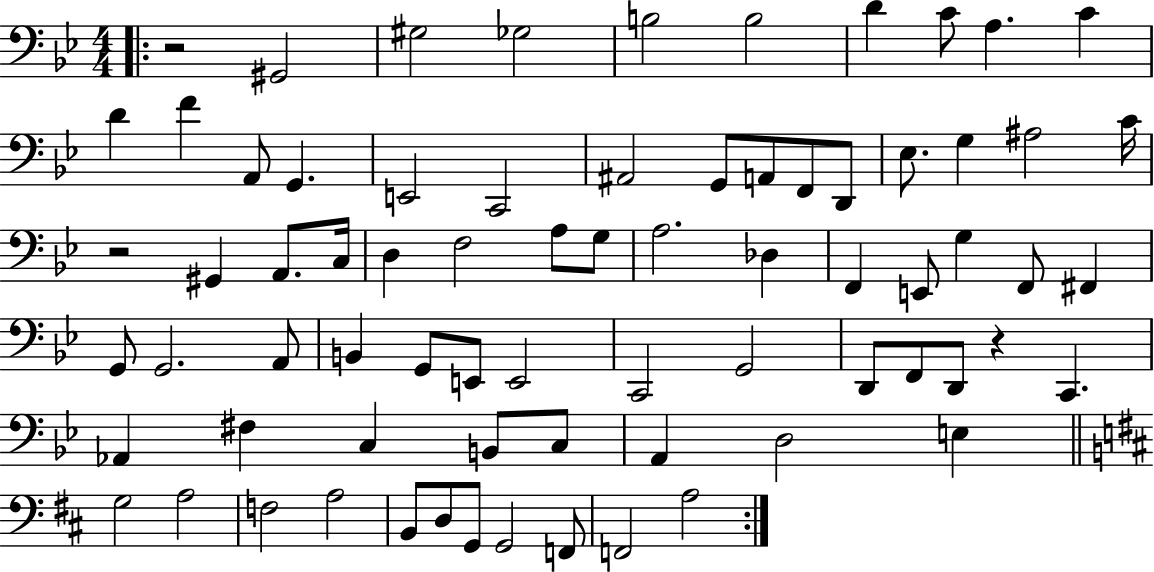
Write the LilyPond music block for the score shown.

{
  \clef bass
  \numericTimeSignature
  \time 4/4
  \key bes \major
  \repeat volta 2 { \bar ".|:" r2 gis,2 | gis2 ges2 | b2 b2 | d'4 c'8 a4. c'4 | \break d'4 f'4 a,8 g,4. | e,2 c,2 | ais,2 g,8 a,8 f,8 d,8 | ees8. g4 ais2 c'16 | \break r2 gis,4 a,8. c16 | d4 f2 a8 g8 | a2. des4 | f,4 e,8 g4 f,8 fis,4 | \break g,8 g,2. a,8 | b,4 g,8 e,8 e,2 | c,2 g,2 | d,8 f,8 d,8 r4 c,4. | \break aes,4 fis4 c4 b,8 c8 | a,4 d2 e4 | \bar "||" \break \key b \minor g2 a2 | f2 a2 | b,8 d8 g,8 g,2 f,8 | f,2 a2 | \break }
}